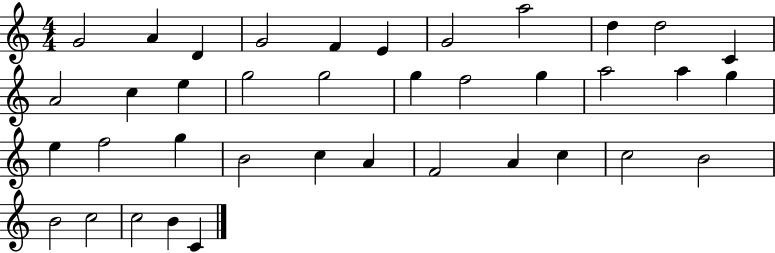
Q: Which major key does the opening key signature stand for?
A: C major